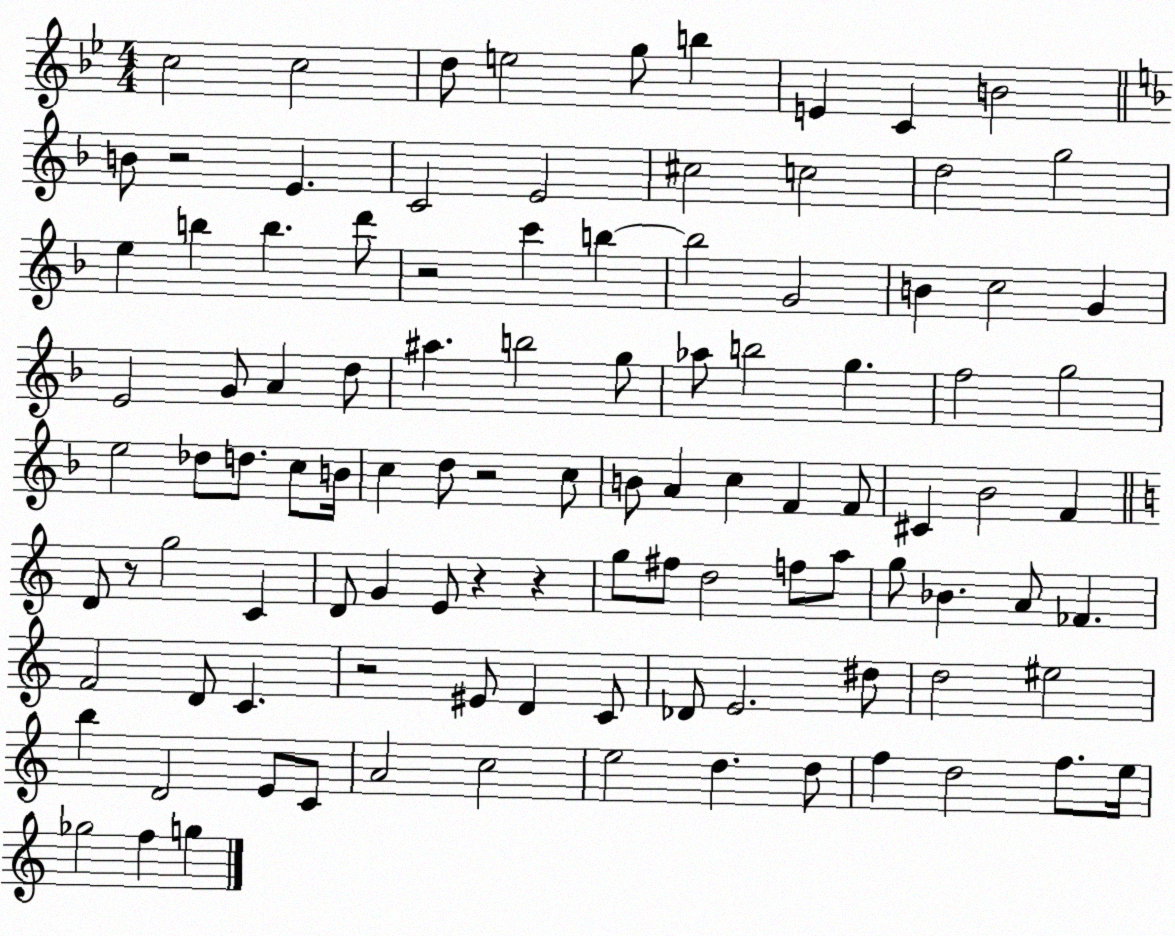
X:1
T:
M:4/4
L:1/8
K:Bb
c4 c4 | d =e4 g =b2 | =E2 C2 =B4 ||
K:Dm
=B z4 E3 | C4 E4 | ^c4 =c4 | d4 g4 |
e2 =b2 =b3 d' | z4 c'2 =b2- | =b4 G4 | =B2 c4 G2 |
E4 G A2 d | ^a3 =b4 g | _a =b4 g3 | f4 g4 |
e4 _d =d3/2 c =B/2 | c2 d z4 c | =B A2 c2 F2 F | ^C2 B4 F2 ||
K:C
D z g4 C2 | D G2 E z2 z2 | g ^f d4 =f a | g _B3 A _F3 |
F4 D C3 | z4 ^E D2 C | _D E6 ^d | d4 ^e4 |
b2 D4 E C | A4 c4 | e4 d3 d | f2 d4 f3/2 e/2 |
_g4 f2 =g2 |]